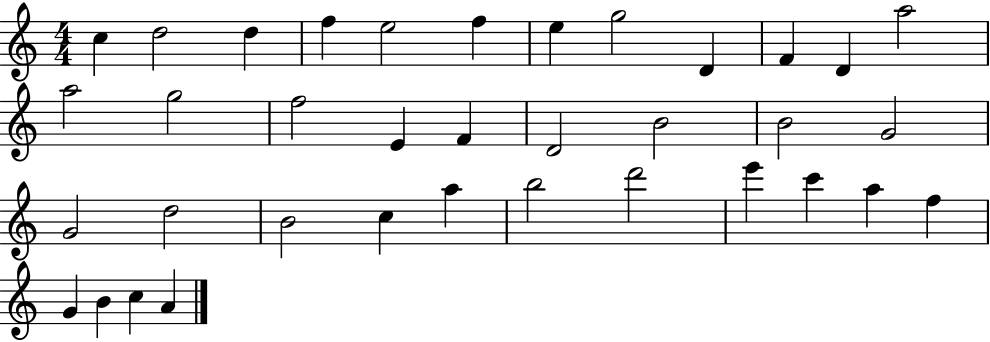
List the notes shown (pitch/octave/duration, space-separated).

C5/q D5/h D5/q F5/q E5/h F5/q E5/q G5/h D4/q F4/q D4/q A5/h A5/h G5/h F5/h E4/q F4/q D4/h B4/h B4/h G4/h G4/h D5/h B4/h C5/q A5/q B5/h D6/h E6/q C6/q A5/q F5/q G4/q B4/q C5/q A4/q